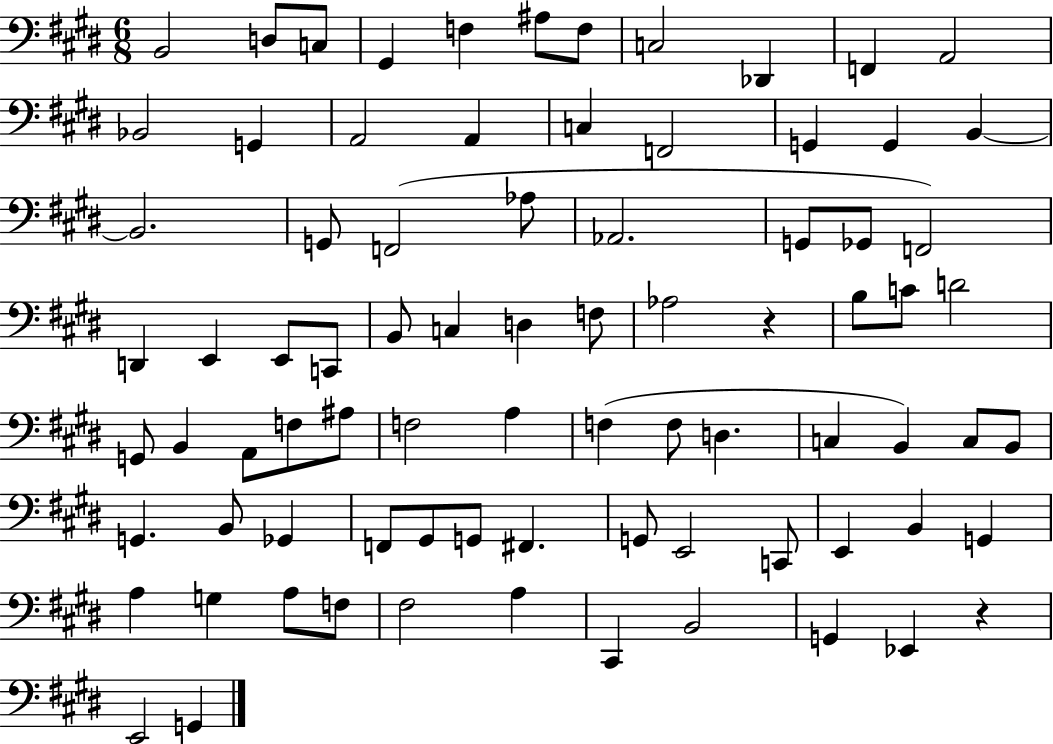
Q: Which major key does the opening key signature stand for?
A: E major